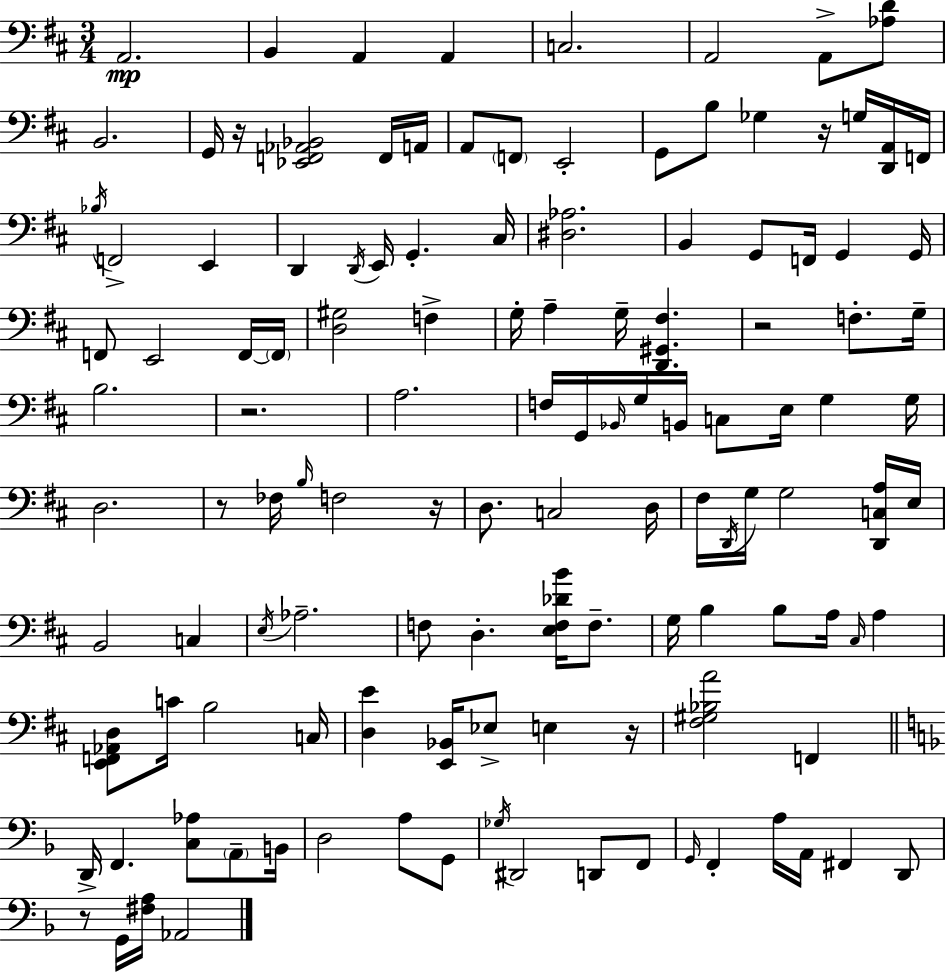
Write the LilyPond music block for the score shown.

{
  \clef bass
  \numericTimeSignature
  \time 3/4
  \key d \major
  a,2.\mp | b,4 a,4 a,4 | c2. | a,2 a,8-> <aes d'>8 | \break b,2. | g,16 r16 <ees, f, aes, bes,>2 f,16 a,16 | a,8 \parenthesize f,8 e,2-. | g,8 b8 ges4 r16 g16 <d, a,>16 f,16 | \break \acciaccatura { bes16 } f,2-> e,4 | d,4 \acciaccatura { d,16 } e,16 g,4.-. cis16 | <dis aes>2. | b,4 g,8 f,16 g,4 g,16 | \break f,8 e,2 f,16~ \parenthesize f,16 | <d gis>2 f4-> | g16-. a4-- g16-- <d, gis, fis>4. | r2 f8.-. g16-- | \break b2. | r2. | a2. | f16 g,16 \grace { bes,16 } g16 b,16 c8 e16 g4 g16 | \break d2. | r8 fes16 \grace { b16 } f2 r16 | d8. c2 d16 | fis16 \acciaccatura { d,16 } g16 g2 <d, c a>16 e16 | \break b,2 c4 | \acciaccatura { e16 } aes2.-- | f8 d4.-. <e f des' b'>16 f8.-- | g16 b4 b8 a16 \grace { cis16 } a4 | \break <e, f, aes, d>8 c'16 b2 c16 | <d e'>4 <e, bes,>16 ees8-> e4 r16 | <fis gis bes a'>2 f,4 | \bar "||" \break \key d \minor d,16-> f,4. <c aes>8 \parenthesize a,8-- b,16 | d2 a8 g,8 | \acciaccatura { ges16 } dis,2 d,8 f,8 | \grace { g,16 } f,4-. a16 a,16 fis,4 d,8 | \break r8 g,16 <fis a>16 aes,2 | \bar "|."
}